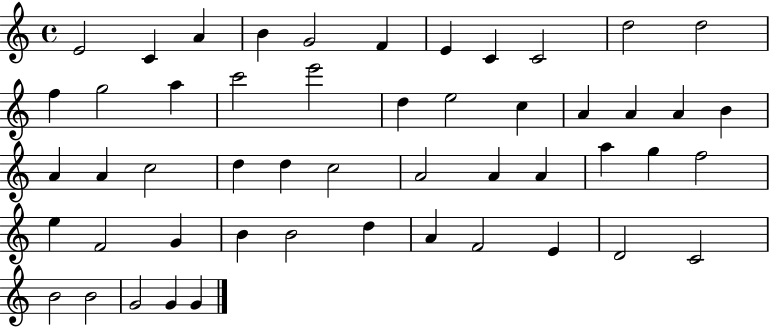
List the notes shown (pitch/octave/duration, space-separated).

E4/h C4/q A4/q B4/q G4/h F4/q E4/q C4/q C4/h D5/h D5/h F5/q G5/h A5/q C6/h E6/h D5/q E5/h C5/q A4/q A4/q A4/q B4/q A4/q A4/q C5/h D5/q D5/q C5/h A4/h A4/q A4/q A5/q G5/q F5/h E5/q F4/h G4/q B4/q B4/h D5/q A4/q F4/h E4/q D4/h C4/h B4/h B4/h G4/h G4/q G4/q